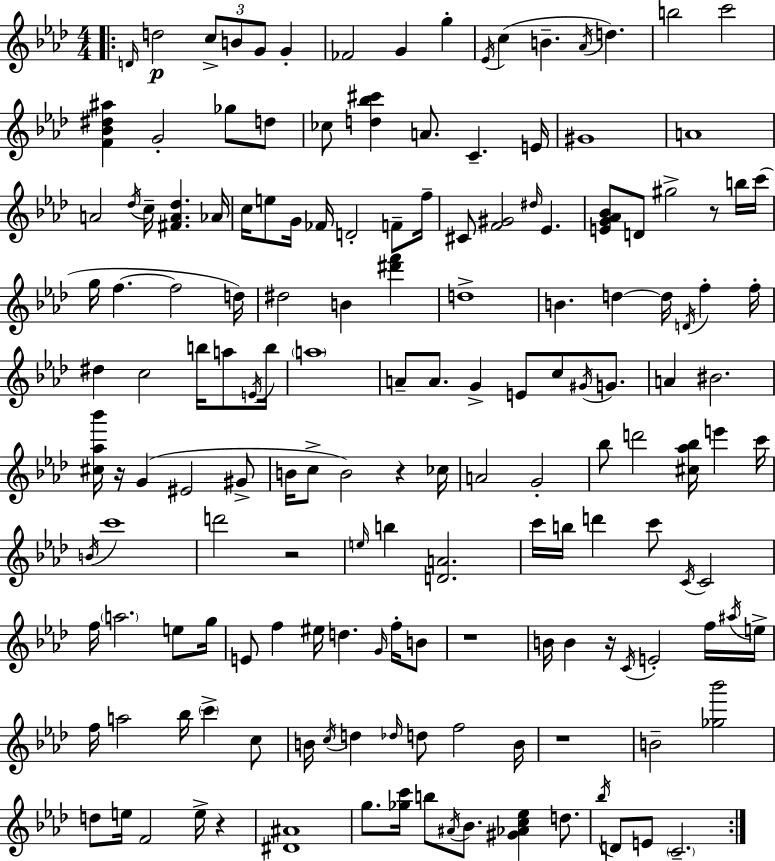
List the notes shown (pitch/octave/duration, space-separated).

{D4/s} D5/h 3(C5/e B4/e G4/e) G4/q Fb4/h G4/q G5/q {Eb4/s} C5/q B4/q. {Ab4/s} D5/q. B5/h C6/h [F4,Bb4,D#5,A#5]/q G4/h Gb5/e D5/e Cb5/e [D5,Bb5,C#6]/q A4/e. C4/q. E4/s G#4/w A4/w A4/h {Db5/s} C5/s [F#4,A4,Db5]/q. Ab4/s C5/s E5/e G4/s Fb4/s D4/h F4/e F5/s C#4/e [F4,G#4]/h {D#5/s} Eb4/q. [E4,G4,Ab4,Bb4]/e D4/e G#5/h R/e B5/s C6/s G5/s F5/q. F5/h D5/s D#5/h B4/q [D#6,F6]/q D5/w B4/q. D5/q D5/s {D4/s} F5/q F5/s D#5/q C5/h B5/s A5/e {E4/s} B5/s A5/w A4/e A4/e. G4/q E4/e C5/e {G#4/s} G4/e. A4/q B#4/h. [C#5,Ab5,Bb6]/s R/s G4/q E#4/h G#4/e B4/s C5/e B4/h R/q Cb5/s A4/h G4/h Bb5/e D6/h [C#5,Ab5,Bb5]/s E6/q C6/s {B4/s} C6/w D6/h R/h {E5/s} B5/q [D4,A4]/h. C6/s B5/s D6/q C6/e {C4/s} C4/h F5/s A5/h. E5/e G5/s E4/e F5/q E#5/s D5/q. {G4/s} F5/s B4/e R/w B4/s B4/q R/s {C4/s} E4/h F5/s {A#5/s} E5/s F5/s A5/h Bb5/s C6/q C5/e B4/s {C5/s} D5/q {Db5/s} D5/e F5/h B4/s R/w B4/h [Gb5,Bb6]/h D5/e E5/s F4/h E5/s R/q [D#4,A#4]/w G5/e. [Gb5,C6]/s B5/e {A#4/s} Bb4/e. [G#4,Ab4,C5,Eb5]/q D5/e. {Bb5/s} D4/e E4/e C4/h.